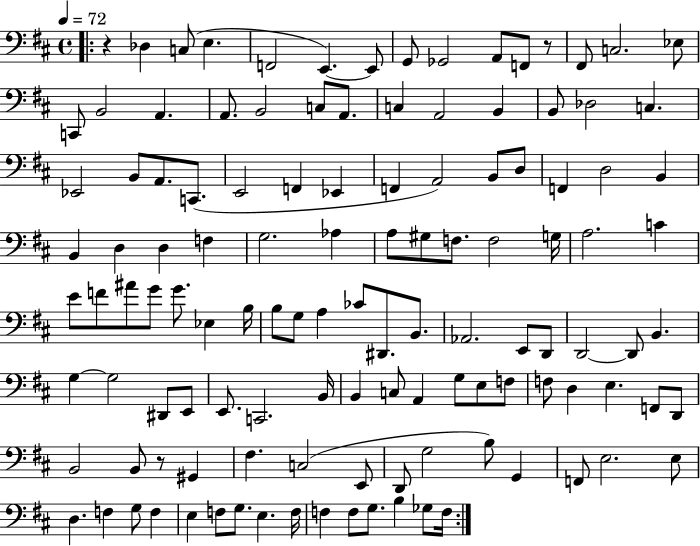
X:1
T:
M:C
L:1/8
Q:1/4=72
K:D clef=bass
|: z2 _D,2 (=C, E,3 | =F,,4 E,,3-) E,, | G,, _G,,4 A,, =F,, z | F,, =C,6 _E, |
=C,, B,,4 A,,3 | A,,3/2 B,,4 =C, A,,3/2 | =C,2 A,,4 B,,2 | B,, _D,4 =C,3 |
_E,,4 B,, A,,3/2 (=C,,3/2 | E,,4 =F,,2 _E,,2 | =F,,2 A,,4) B,, D, | =F,,2 D,4 B,,2 |
B,,2 D,2 D,2 =F,2 | G,6 _A,2 | A, ^G, =F,3/2 =F,4 =G,/2 | A,6 =C2 |
E =F ^A G G3/2 _E,2 B,/2 | B, G, A,2 _C ^D,,3/2 B,,3/2 | _A,,6 E,, D,, | D,,4- D,, B,,3 |
G,2- G,4 ^D,, E,, | E,,3/2 =C,,6 B,,/2 | B,,2 =C, A,,2 G, E, =F, | =F, D,2 E,3 =F,, D,, |
B,,4 B,, z ^G,,2 | F,3 (=C,4 E,, | D,, G,4 B,) G,,2 | =F,, E,6 E, |
D,3 =F,2 G, =F,2 | E,2 =F, G,3/2 E,3 =F,/2 | =F,2 =F, G,3/2 B,2 _G, =F,/2 :|